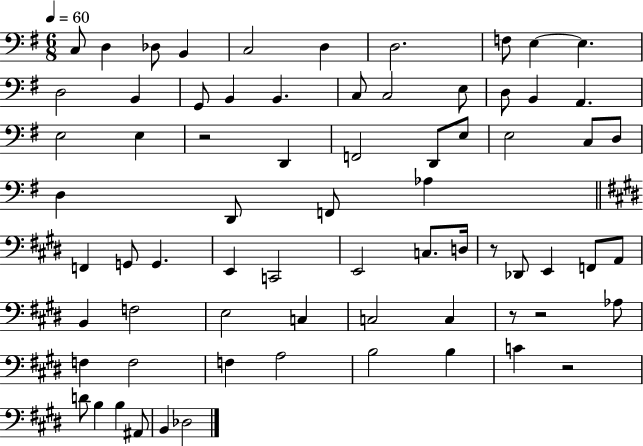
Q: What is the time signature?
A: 6/8